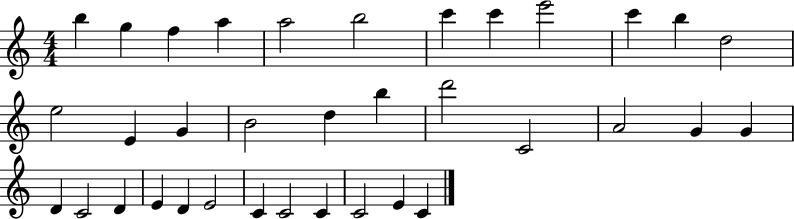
X:1
T:
M:4/4
L:1/8
K:C
b2 g2 f2 a2 | a4 b4 | c'2 c'2 e'4 | c'2 b2 d4 |
e4 E2 G2 | B4 d2 b2 | d'4 C4 | A4 G2 G2 |
D2 C4 D2 | E2 D2 E4 | C2 C4 C2 | C4 E2 C2 |]